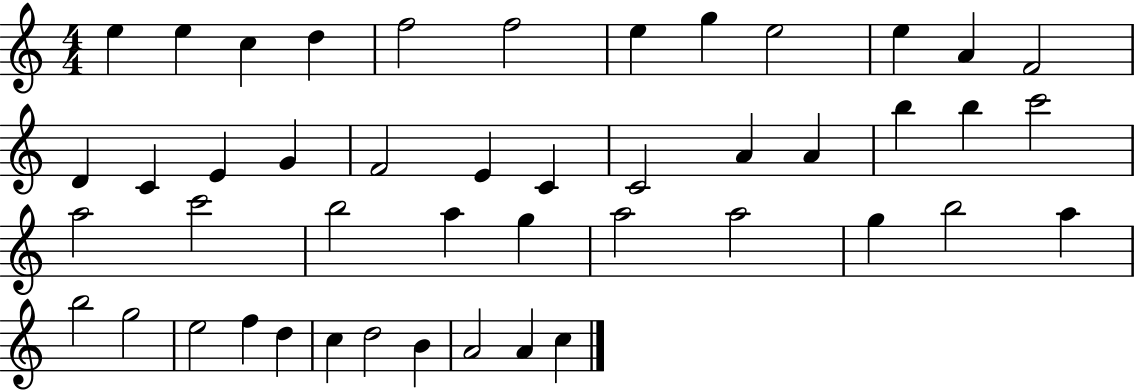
{
  \clef treble
  \numericTimeSignature
  \time 4/4
  \key c \major
  e''4 e''4 c''4 d''4 | f''2 f''2 | e''4 g''4 e''2 | e''4 a'4 f'2 | \break d'4 c'4 e'4 g'4 | f'2 e'4 c'4 | c'2 a'4 a'4 | b''4 b''4 c'''2 | \break a''2 c'''2 | b''2 a''4 g''4 | a''2 a''2 | g''4 b''2 a''4 | \break b''2 g''2 | e''2 f''4 d''4 | c''4 d''2 b'4 | a'2 a'4 c''4 | \break \bar "|."
}